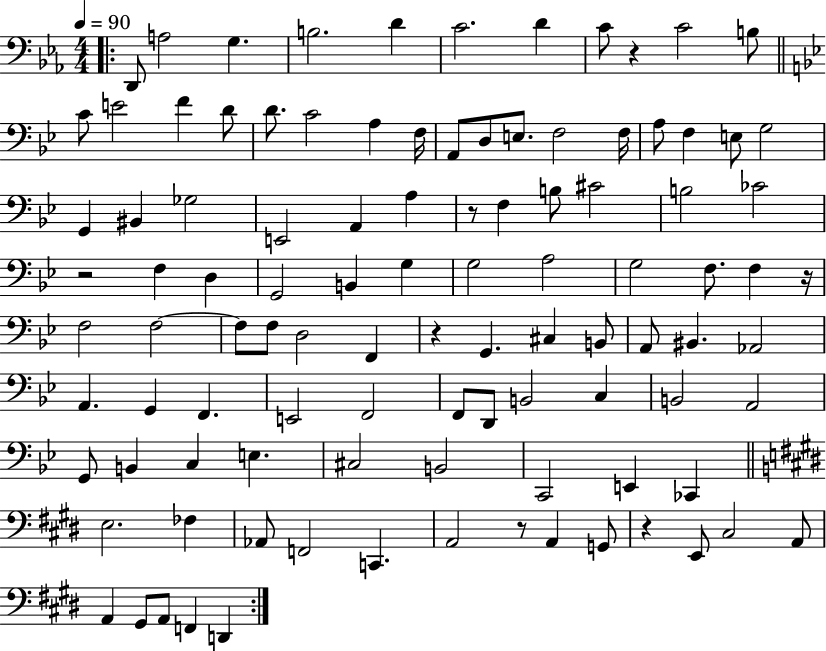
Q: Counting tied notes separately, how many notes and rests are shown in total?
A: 103